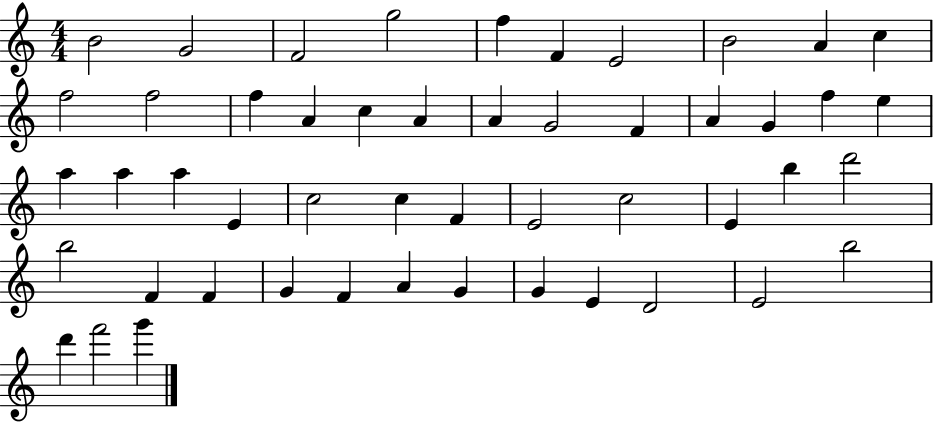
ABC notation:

X:1
T:
M:4/4
L:1/8
K:C
B4 G4 | F4 g4 | f2 F2 E4 | B4 A2 c2 |
f4 f4 | f2 A2 c2 A2 | A2 G4 F2 | A2 G2 f2 e2 |
a2 a2 a2 E2 | c4 c2 F2 | E4 c4 | E2 b2 d'4 |
b4 F2 F2 | G2 F2 A2 G2 | G2 E2 D4 | E4 b4 |
d'2 f'4 g'2 |]